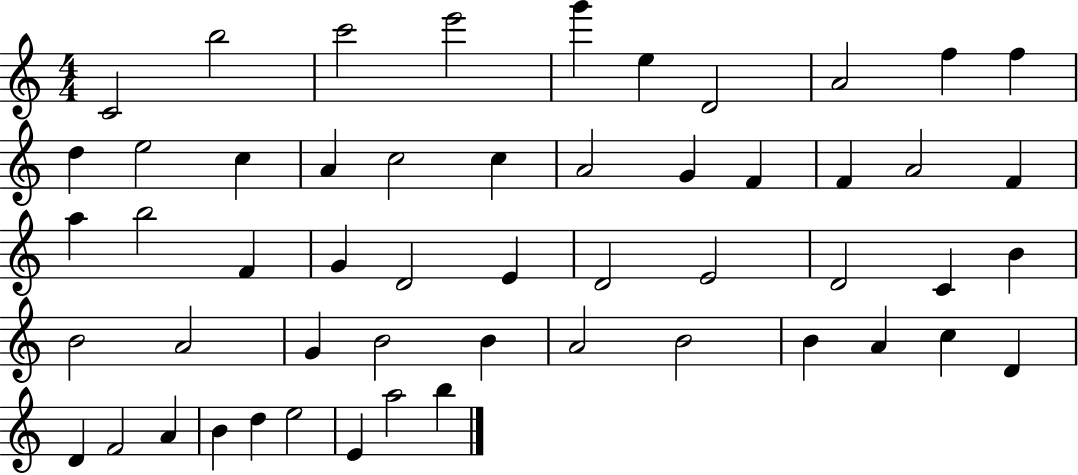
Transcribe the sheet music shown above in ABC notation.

X:1
T:
M:4/4
L:1/8
K:C
C4 b4 | c'4 e'4 | g'2 e2 D4 | A4 f2 f2 |
d2 e4 c2 | A2 c4 c2 | A4 G2 F2 | F2 A4 F2 |
a2 b4 F2 | G2 D4 E2 | D4 E4 | D4 C2 B2 |
B4 A4 | G2 B4 B2 | A4 B4 | B2 A2 c2 D2 |
D2 F4 A2 | B2 d2 e4 | E2 a4 b2 |]